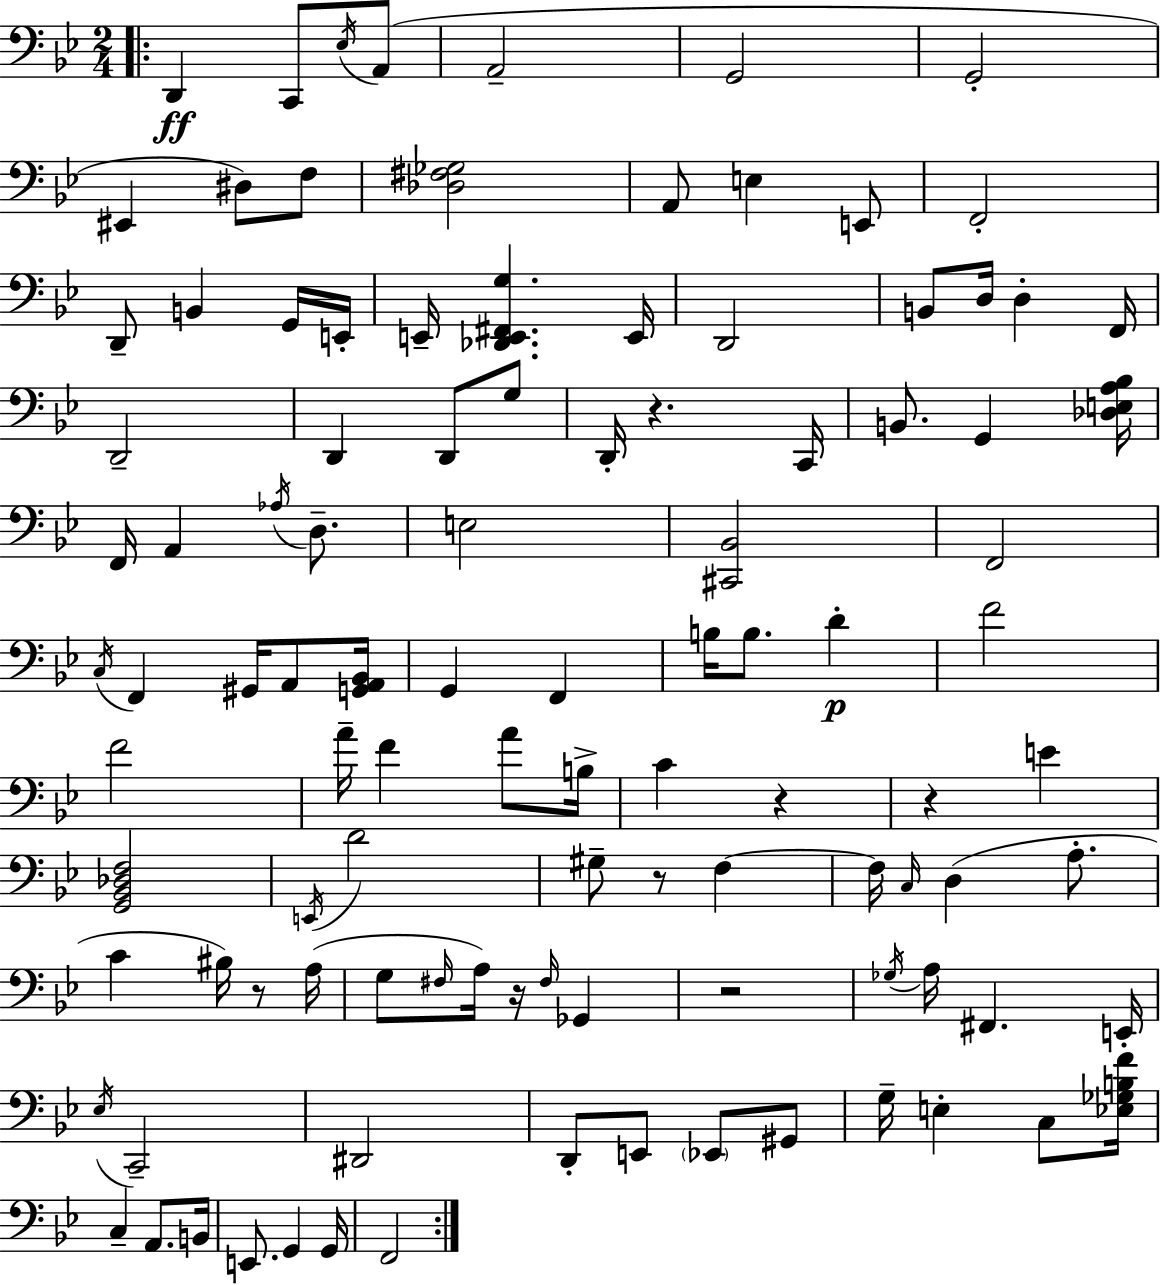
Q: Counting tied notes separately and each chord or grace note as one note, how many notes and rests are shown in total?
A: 107